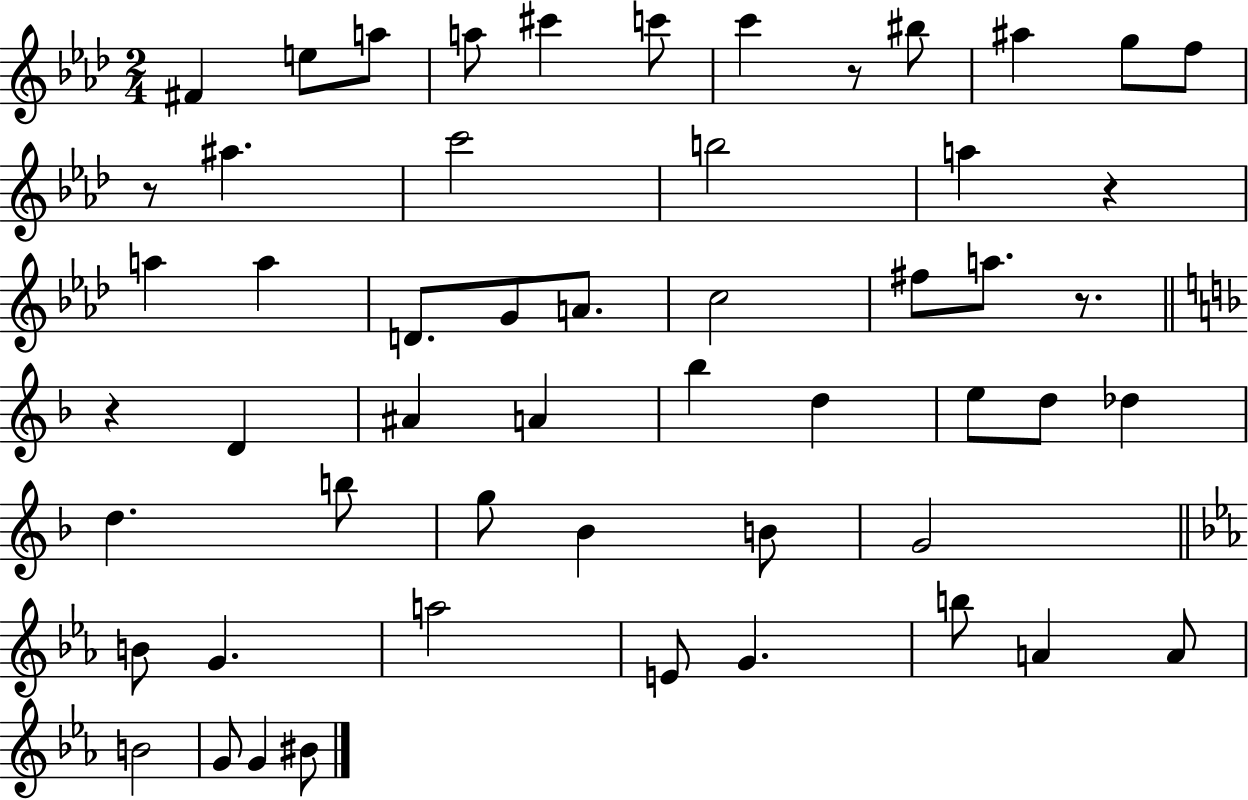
F#4/q E5/e A5/e A5/e C#6/q C6/e C6/q R/e B#5/e A#5/q G5/e F5/e R/e A#5/q. C6/h B5/h A5/q R/q A5/q A5/q D4/e. G4/e A4/e. C5/h F#5/e A5/e. R/e. R/q D4/q A#4/q A4/q Bb5/q D5/q E5/e D5/e Db5/q D5/q. B5/e G5/e Bb4/q B4/e G4/h B4/e G4/q. A5/h E4/e G4/q. B5/e A4/q A4/e B4/h G4/e G4/q B#4/e